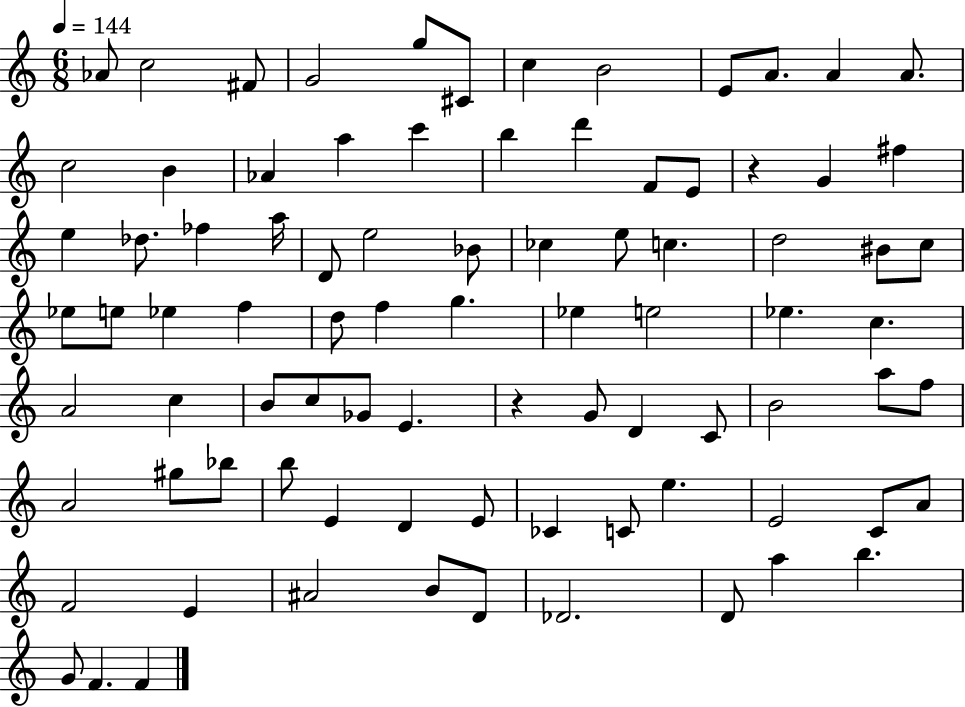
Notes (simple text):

Ab4/e C5/h F#4/e G4/h G5/e C#4/e C5/q B4/h E4/e A4/e. A4/q A4/e. C5/h B4/q Ab4/q A5/q C6/q B5/q D6/q F4/e E4/e R/q G4/q F#5/q E5/q Db5/e. Fb5/q A5/s D4/e E5/h Bb4/e Cb5/q E5/e C5/q. D5/h B#4/e C5/e Eb5/e E5/e Eb5/q F5/q D5/e F5/q G5/q. Eb5/q E5/h Eb5/q. C5/q. A4/h C5/q B4/e C5/e Gb4/e E4/q. R/q G4/e D4/q C4/e B4/h A5/e F5/e A4/h G#5/e Bb5/e B5/e E4/q D4/q E4/e Cb4/q C4/e E5/q. E4/h C4/e A4/e F4/h E4/q A#4/h B4/e D4/e Db4/h. D4/e A5/q B5/q. G4/e F4/q. F4/q